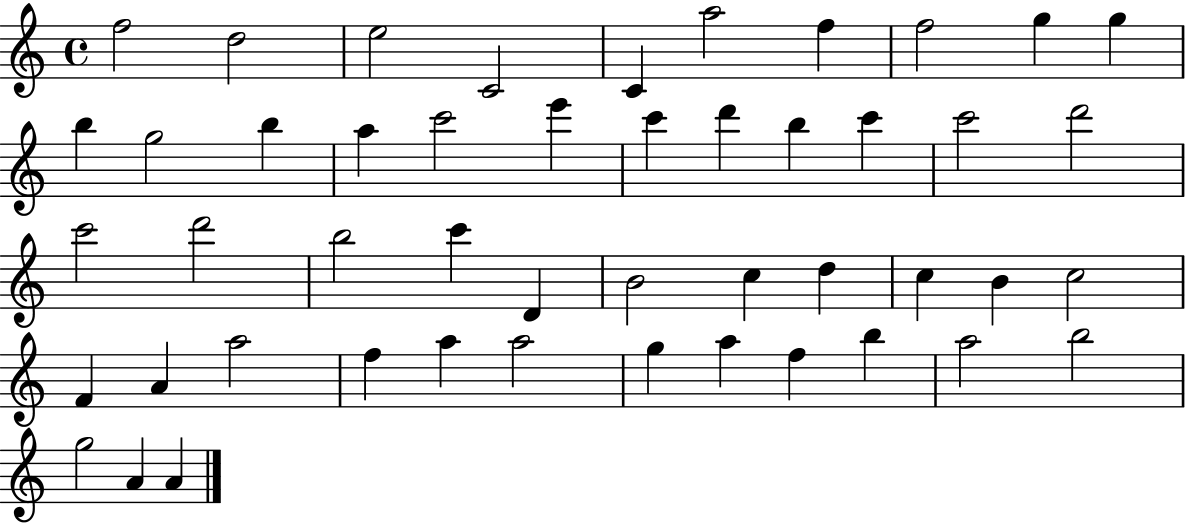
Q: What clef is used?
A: treble